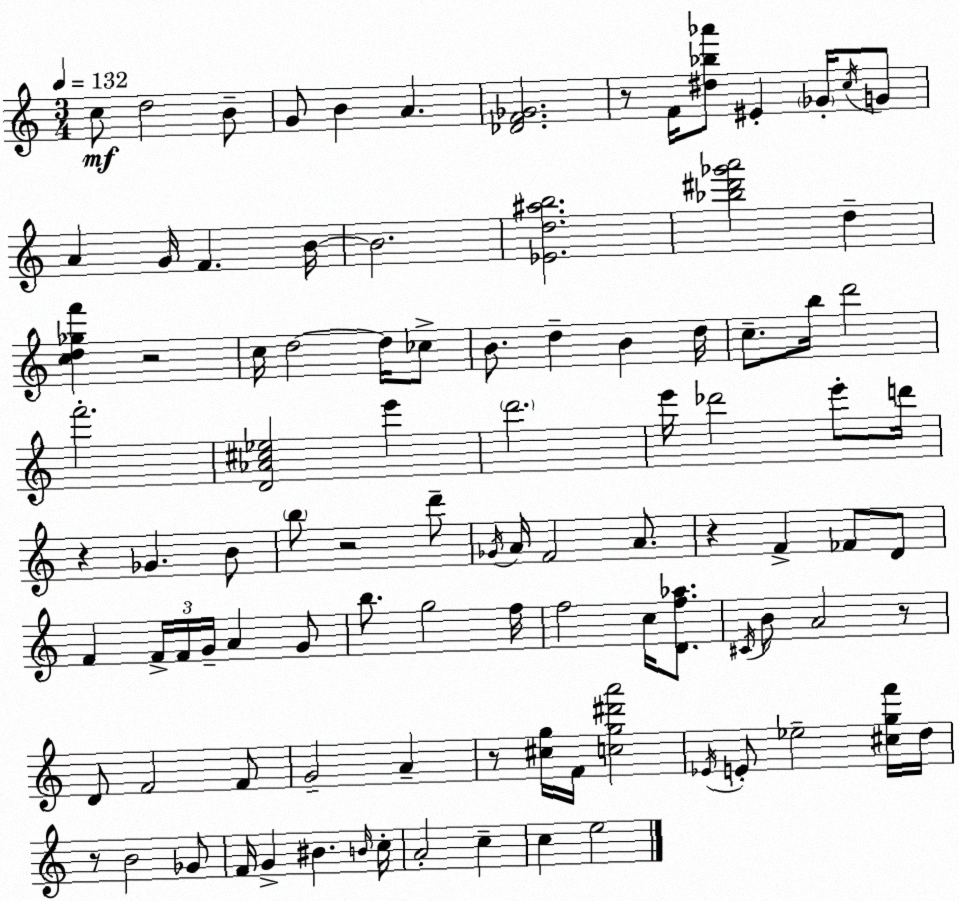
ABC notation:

X:1
T:
M:3/4
L:1/8
Q:1/4=132
K:C
!mf!c d4 !tenuto!B | G B2 A3 | [_DF_G]6 | z F/2 [^d_b_a'] .^E2 ._G/2 {/c/2} =G |
A2 G/2 F3 B/2- | B6 | [_Ed^ab]6 | [_b^d'_g'a']4 !tenuto!=d2 |
[cd_gf']2 z4 | c/2 d4- d/2 !accent!_c | B3/2 !tenuto!d2 B2 d/2 | !tenuto!c3/2 b/2 d'4 |
.f'6 | [D_A^c_e]4 =e'2 | d'6 | e'/2 _d'4 .e' =d'/2 |
z2 _G3 B | b z4 !tenuto!d' | {/_G/2} A/2 F4 A3/2 | z2 !accent!F2 _F D |
F2 (3!accent!F/2 F/2 !tenuto!G/2 A2 G | b3/2 g4 f/2 | f4 c/2 [Df_a]3/2 | {/^C/2} B A4 z |
D F4 F | !tenuto!G4 !tenuto!A2 | z [^cg]/2 F/2 [=cg^d'a']4 | {/_E/2} .=E !tenuto!_e4 [^cgf']/2 d/2 |
z B4 _G | F/2 !accent!G2 ^B3 {=B/2} .c/2 | .A4 !tenuto!c2 | c2 e4 |]